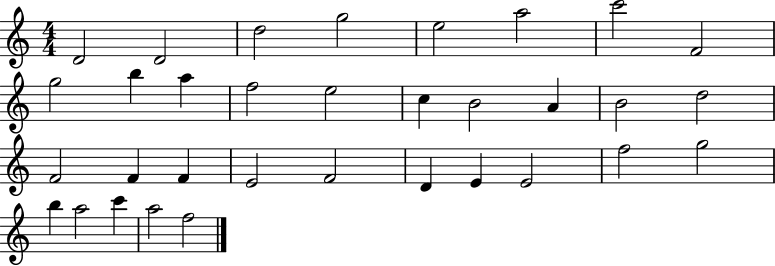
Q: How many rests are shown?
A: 0